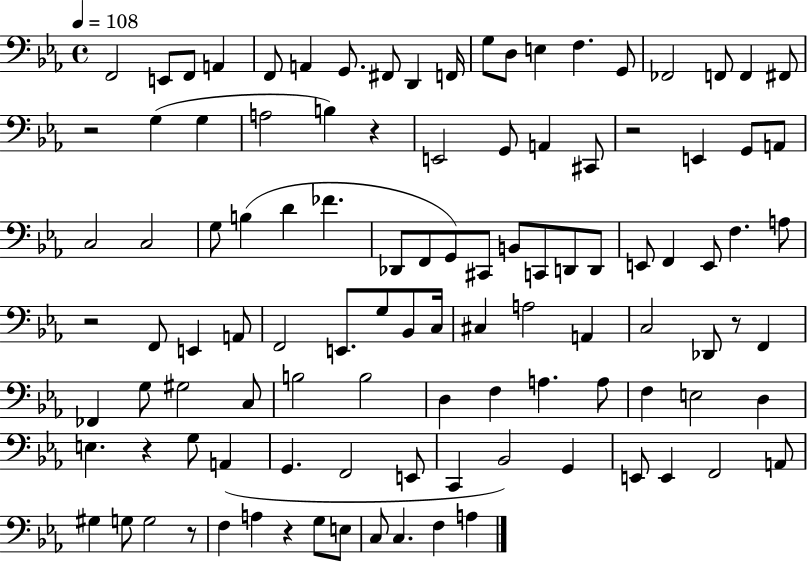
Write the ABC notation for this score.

X:1
T:
M:C
L:1/8
Q:1/4=108
K:Eb clef=bass
F,,4 =E,, F,, =A,,2 | F,, =A,,2 G,,3/2 ^F,, D,,2 =F,,/2 | G, D, =E,2 F,3 G,, | _F,,4 =F,, =F,,2 ^F,, |
z4 (G,2 G,2 | =A,4 =B,2) z2 | =E,,4 G,, =A,,2 ^C,, | z4 =E,,2 G,, =A,, |
C,4 C,4 | G, (=B,2 D2 _F3 | _D,, F,, G,,) ^C,, =B,, =C,, =D,, =D,, | =E,, F,,2 =E,, F,3 =A, |
z4 F,, =E,,2 =A,, | F,,4 =E,,3/2 G, B,, C,/2 | ^C,2 =A,4 =A,,2 | C,4 _D,, z F,,2 |
_F,,2 G, ^G,4 C, | =B,4 =B,4 | D,2 F,2 =A,3 =A, | F,2 =E,4 D,2 |
=E,3 z2 G, (=A,,2 | G,,3 F,,4 =E,, | C,,2 B,,4) G,,2 | =E,, =E,,2 F,,4 =A,, |
^G,2 =G, =G,4 z | F,2 =A,2 z2 G, =E, | C, C,3 F,2 =A,2 |]